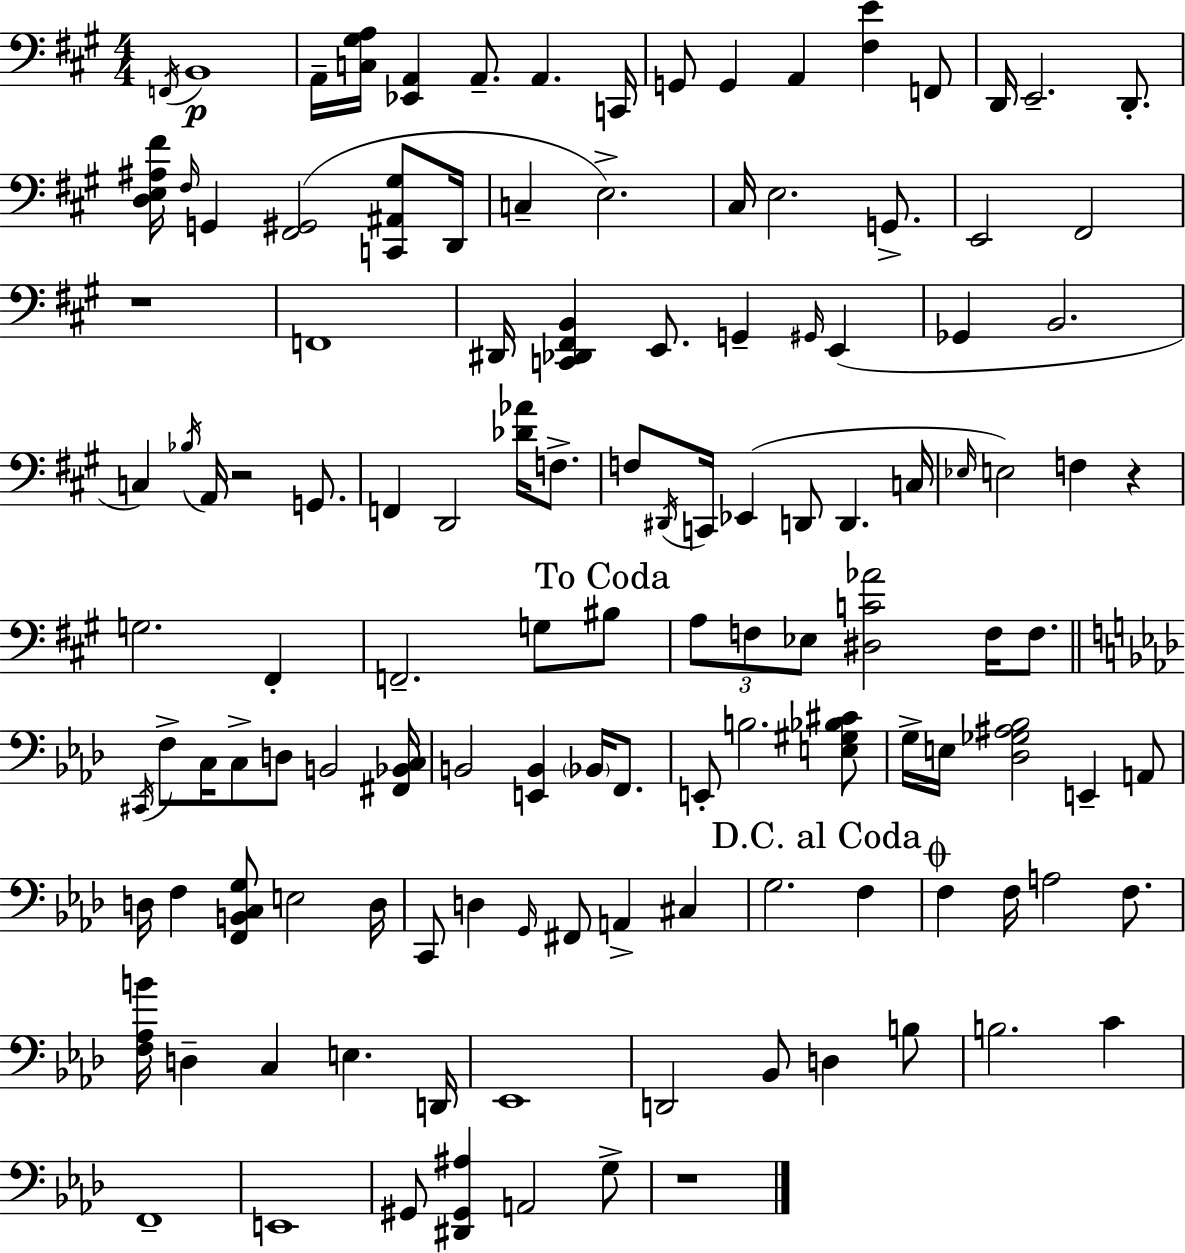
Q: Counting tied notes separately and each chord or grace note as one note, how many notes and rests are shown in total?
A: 125